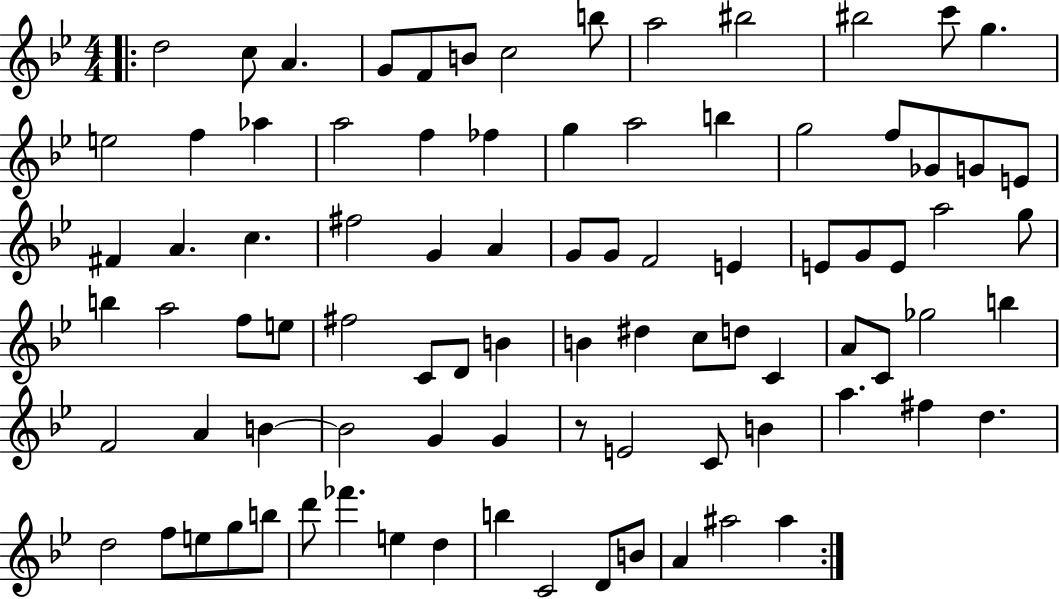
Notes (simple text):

D5/h C5/e A4/q. G4/e F4/e B4/e C5/h B5/e A5/h B#5/h B#5/h C6/e G5/q. E5/h F5/q Ab5/q A5/h F5/q Fb5/q G5/q A5/h B5/q G5/h F5/e Gb4/e G4/e E4/e F#4/q A4/q. C5/q. F#5/h G4/q A4/q G4/e G4/e F4/h E4/q E4/e G4/e E4/e A5/h G5/e B5/q A5/h F5/e E5/e F#5/h C4/e D4/e B4/q B4/q D#5/q C5/e D5/e C4/q A4/e C4/e Gb5/h B5/q F4/h A4/q B4/q B4/h G4/q G4/q R/e E4/h C4/e B4/q A5/q. F#5/q D5/q. D5/h F5/e E5/e G5/e B5/e D6/e Fb6/q. E5/q D5/q B5/q C4/h D4/e B4/e A4/q A#5/h A#5/q